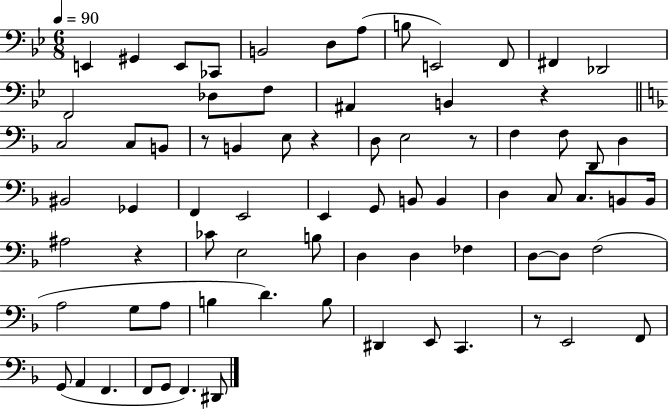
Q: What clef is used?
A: bass